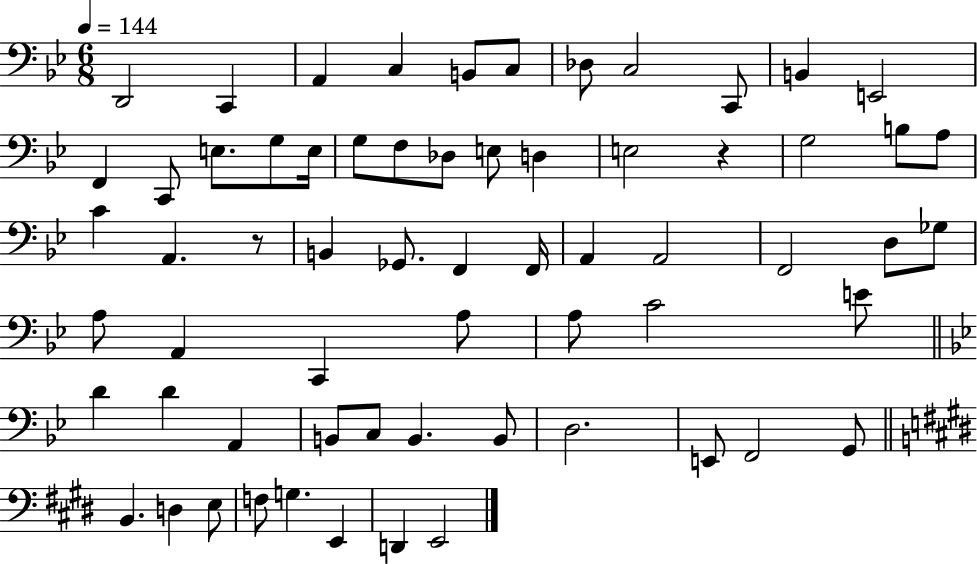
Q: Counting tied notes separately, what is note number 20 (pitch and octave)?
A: E3